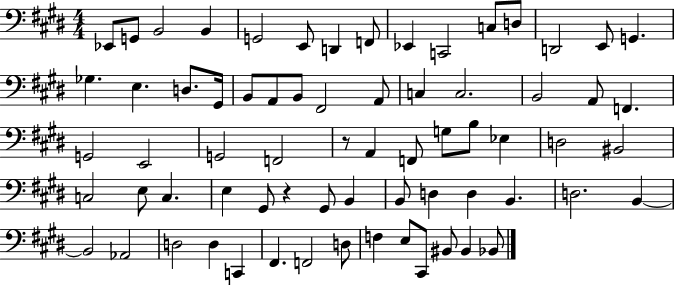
{
  \clef bass
  \numericTimeSignature
  \time 4/4
  \key e \major
  ees,8 g,8 b,2 b,4 | g,2 e,8 d,4 f,8 | ees,4 c,2 c8 d8 | d,2 e,8 g,4. | \break ges4. e4. d8. gis,16 | b,8 a,8 b,8 fis,2 a,8 | c4 c2. | b,2 a,8 f,4. | \break g,2 e,2 | g,2 f,2 | r8 a,4 f,8 g8 b8 ees4 | d2 bis,2 | \break c2 e8 c4. | e4 gis,8 r4 gis,8 b,4 | b,8 d4 d4 b,4. | d2. b,4~ | \break b,2 aes,2 | d2 d4 c,4 | fis,4. f,2 d8 | f4 e8 cis,8 bis,8 bis,4 bes,8 | \break \bar "|."
}